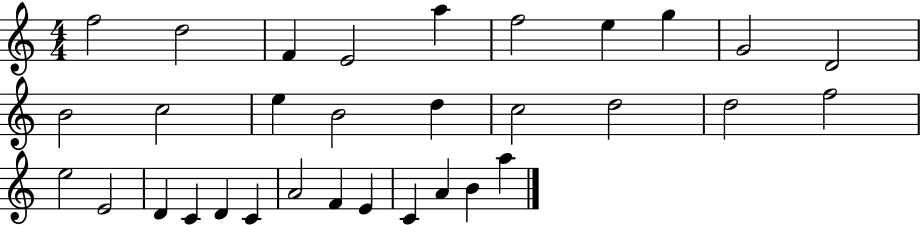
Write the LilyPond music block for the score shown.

{
  \clef treble
  \numericTimeSignature
  \time 4/4
  \key c \major
  f''2 d''2 | f'4 e'2 a''4 | f''2 e''4 g''4 | g'2 d'2 | \break b'2 c''2 | e''4 b'2 d''4 | c''2 d''2 | d''2 f''2 | \break e''2 e'2 | d'4 c'4 d'4 c'4 | a'2 f'4 e'4 | c'4 a'4 b'4 a''4 | \break \bar "|."
}